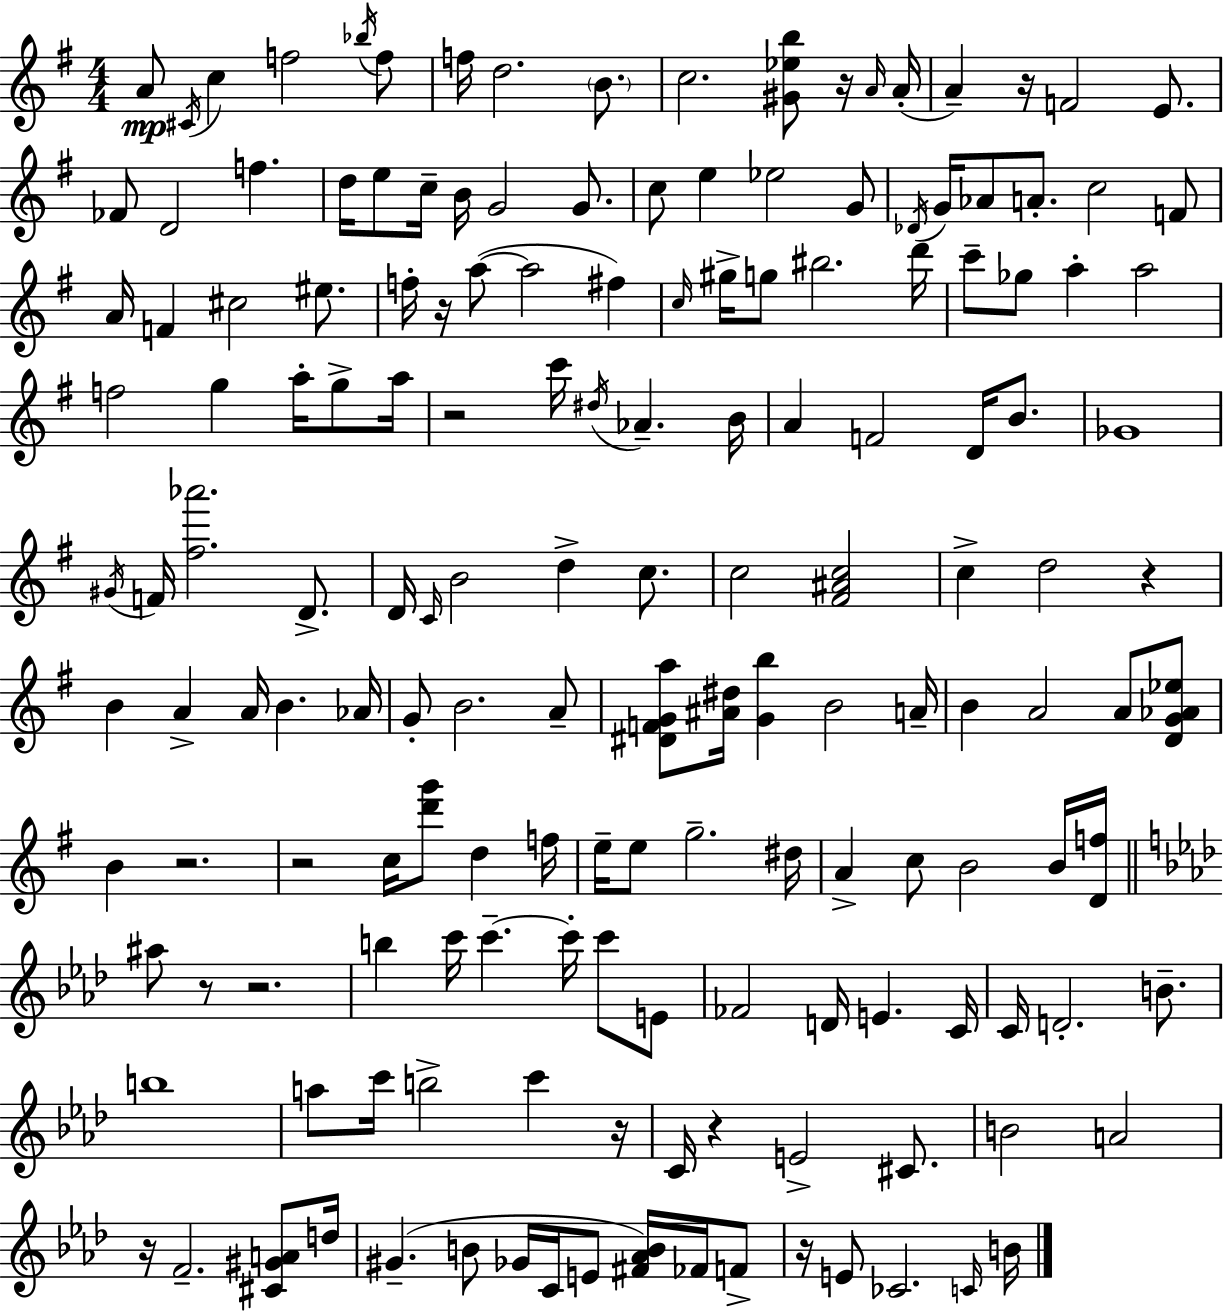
A4/e {C#4/s} C5/q F5/h {Bb5/s} F5/e F5/s D5/h. B4/e. C5/h. [G#4,Eb5,B5]/e R/s {A4/s} A4/s A4/q R/s F4/h E4/e. Fb4/e D4/h F5/q. D5/s E5/e C5/s B4/s G4/h G4/e. C5/e E5/q Eb5/h G4/e {Db4/s} G4/s Ab4/e A4/e. C5/h F4/e A4/s F4/q C#5/h E#5/e. F5/s R/s A5/e A5/h F#5/q {C5/s} G#5/s G5/e B#5/h. D6/s C6/e Gb5/e A5/q A5/h F5/h G5/q A5/s G5/e A5/s R/h C6/s {D#5/s} Ab4/q. B4/s A4/q F4/h D4/s B4/e. Gb4/w {G#4/s} F4/s [F#5,Ab6]/h. D4/e. D4/s {C4/s} B4/h D5/q C5/e. C5/h [F#4,A#4,C5]/h C5/q D5/h R/q B4/q A4/q A4/s B4/q. Ab4/s G4/e B4/h. A4/e [D#4,F4,G4,A5]/e [A#4,D#5]/s [G4,B5]/q B4/h A4/s B4/q A4/h A4/e [D4,G4,Ab4,Eb5]/e B4/q R/h. R/h C5/s [D6,G6]/e D5/q F5/s E5/s E5/e G5/h. D#5/s A4/q C5/e B4/h B4/s [D4,F5]/s A#5/e R/e R/h. B5/q C6/s C6/q. C6/s C6/e E4/e Fb4/h D4/s E4/q. C4/s C4/s D4/h. B4/e. B5/w A5/e C6/s B5/h C6/q R/s C4/s R/q E4/h C#4/e. B4/h A4/h R/s F4/h. [C#4,G#4,A4]/e D5/s G#4/q. B4/e Gb4/s C4/s E4/e [F#4,Ab4,B4]/s Fb4/s F4/e R/s E4/e Cb4/h. {C4/s} B4/s